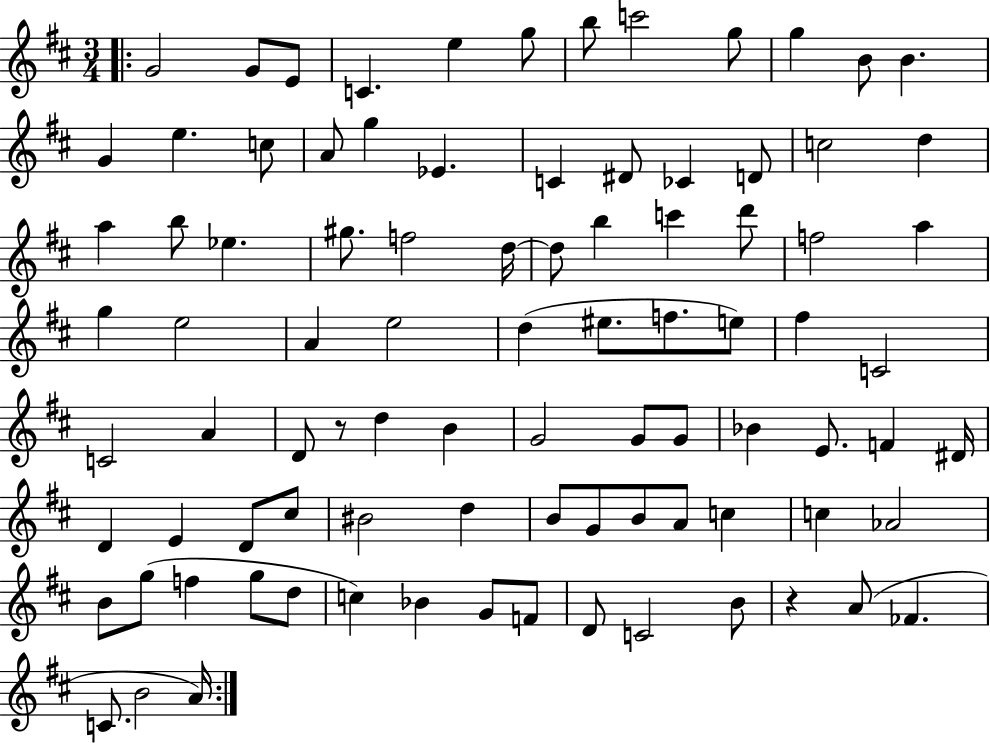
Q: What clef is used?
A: treble